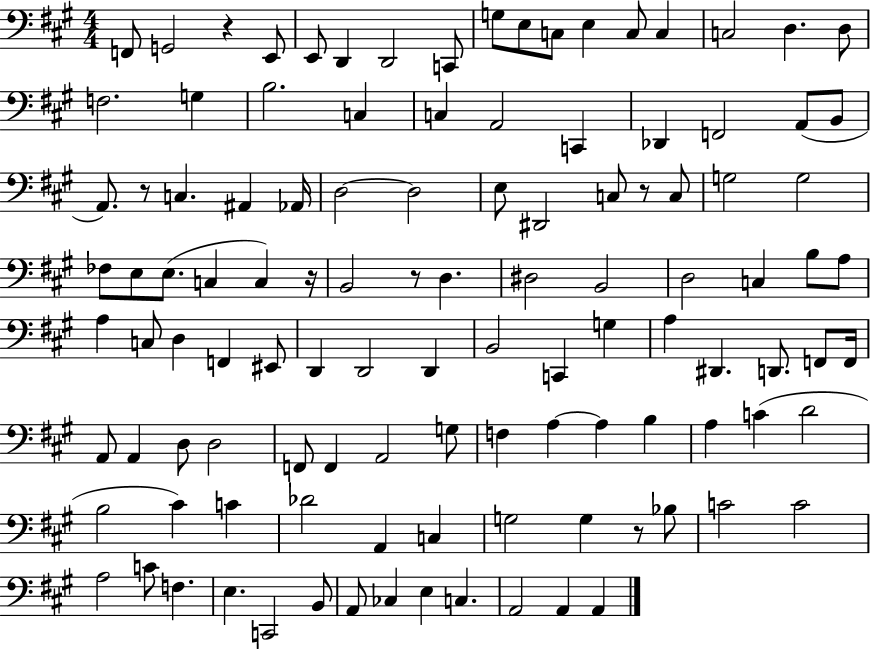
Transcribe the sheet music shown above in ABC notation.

X:1
T:
M:4/4
L:1/8
K:A clef=bass
=F,, =G,,4 z2 E,, | E,, D,,2 D,,4 =C,, | =G, E, =C, E,2 =C, =C,2 | =C,4 D,3 D, |
=F,6 =G,2 | B,6 =C,2 | =C,2 A,,4 =C,,2 | _D,,2 =F,,4 (A,, B,, |
A,,3/2) z =C,3 ^A,,2 _A,,/2 | D,4- D,4 | E, ^D,,4 =C, z =C, | =G,4 =G,4 |
_F, E, (E,3/2 =C,2 =C,2) z/2 | B,,4 z D,3 | ^D,4 B,,4 | D,4 =C,2 B, A, |
A,2 =C, D,2 =F,,2 ^E,, | D,,2 D,,4 D,,2 | B,,4 =C,,2 =G,2 | A,2 ^D,,3 =D,,3/2 =F,, =F,,/2 |
A,, A,,2 D, D,4 | =F,, =F,,2 A,,4 =G, | =F,2 A,2- A,2 B,2 | A,2 (=C2 D4 |
B,4 C2) =C2 | _D4 A,,2 =C,2 | =G,4 =G,2 z _B, | =C4 =C4 |
A,4 =C =F,3 | E,3 =C,,4 B,, | A,, _C,2 E,2 =C,3 | A,,4 A,,2 A,,2 |]